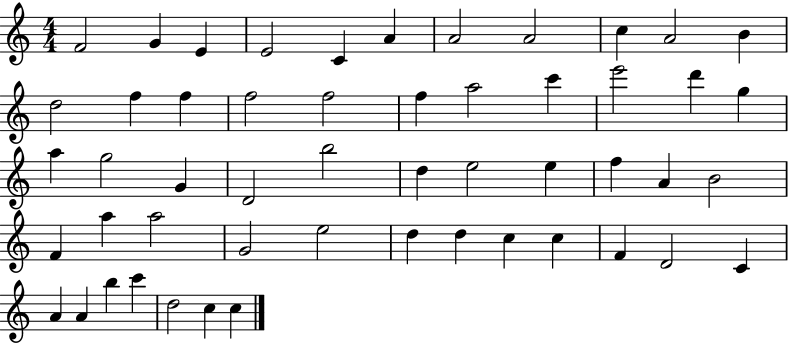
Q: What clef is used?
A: treble